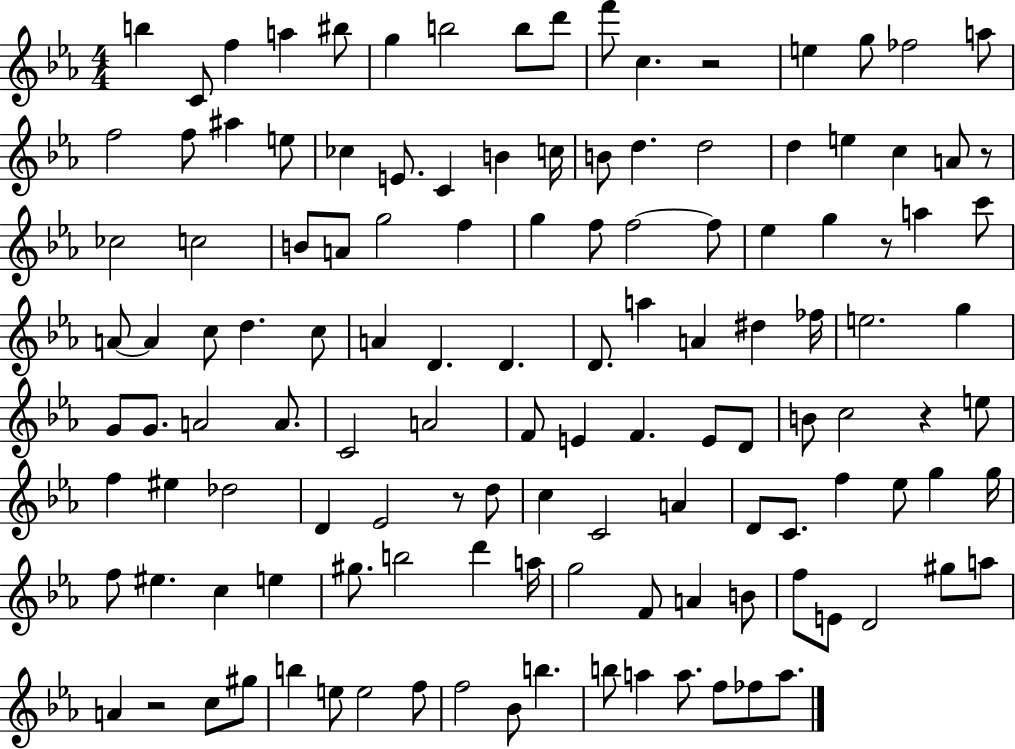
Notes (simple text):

B5/q C4/e F5/q A5/q B#5/e G5/q B5/h B5/e D6/e F6/e C5/q. R/h E5/q G5/e Fb5/h A5/e F5/h F5/e A#5/q E5/e Cb5/q E4/e. C4/q B4/q C5/s B4/e D5/q. D5/h D5/q E5/q C5/q A4/e R/e Cb5/h C5/h B4/e A4/e G5/h F5/q G5/q F5/e F5/h F5/e Eb5/q G5/q R/e A5/q C6/e A4/e A4/q C5/e D5/q. C5/e A4/q D4/q. D4/q. D4/e. A5/q A4/q D#5/q Fb5/s E5/h. G5/q G4/e G4/e. A4/h A4/e. C4/h A4/h F4/e E4/q F4/q. E4/e D4/e B4/e C5/h R/q E5/e F5/q E#5/q Db5/h D4/q Eb4/h R/e D5/e C5/q C4/h A4/q D4/e C4/e. F5/q Eb5/e G5/q G5/s F5/e E#5/q. C5/q E5/q G#5/e. B5/h D6/q A5/s G5/h F4/e A4/q B4/e F5/e E4/e D4/h G#5/e A5/e A4/q R/h C5/e G#5/e B5/q E5/e E5/h F5/e F5/h Bb4/e B5/q. B5/e A5/q A5/e. F5/e Fb5/e A5/e.